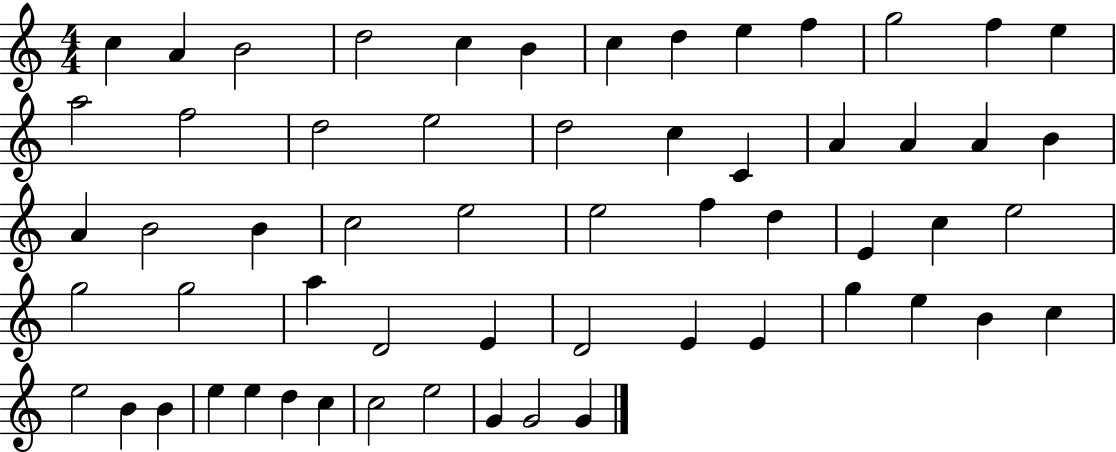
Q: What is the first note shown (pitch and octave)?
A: C5